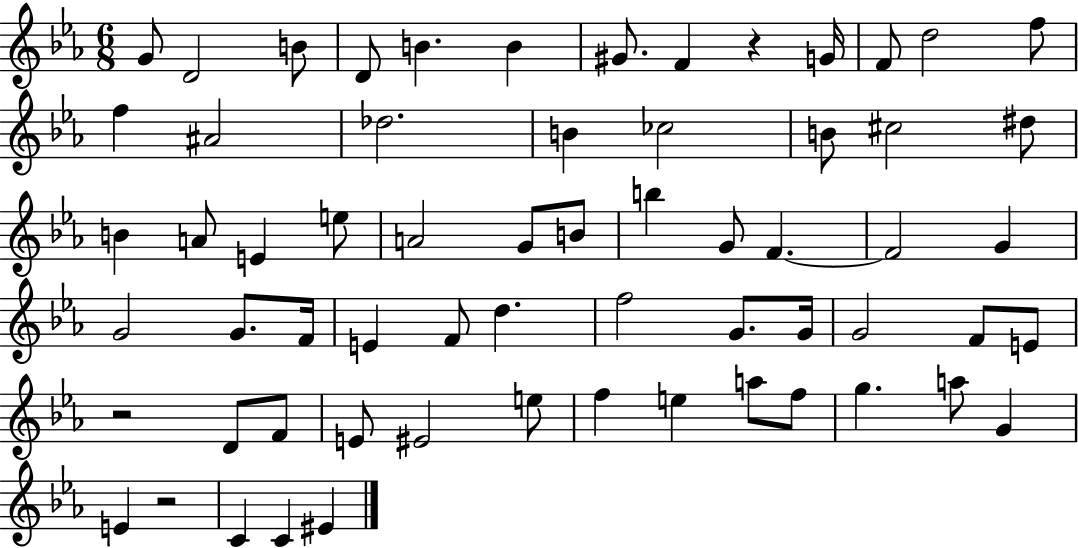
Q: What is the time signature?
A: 6/8